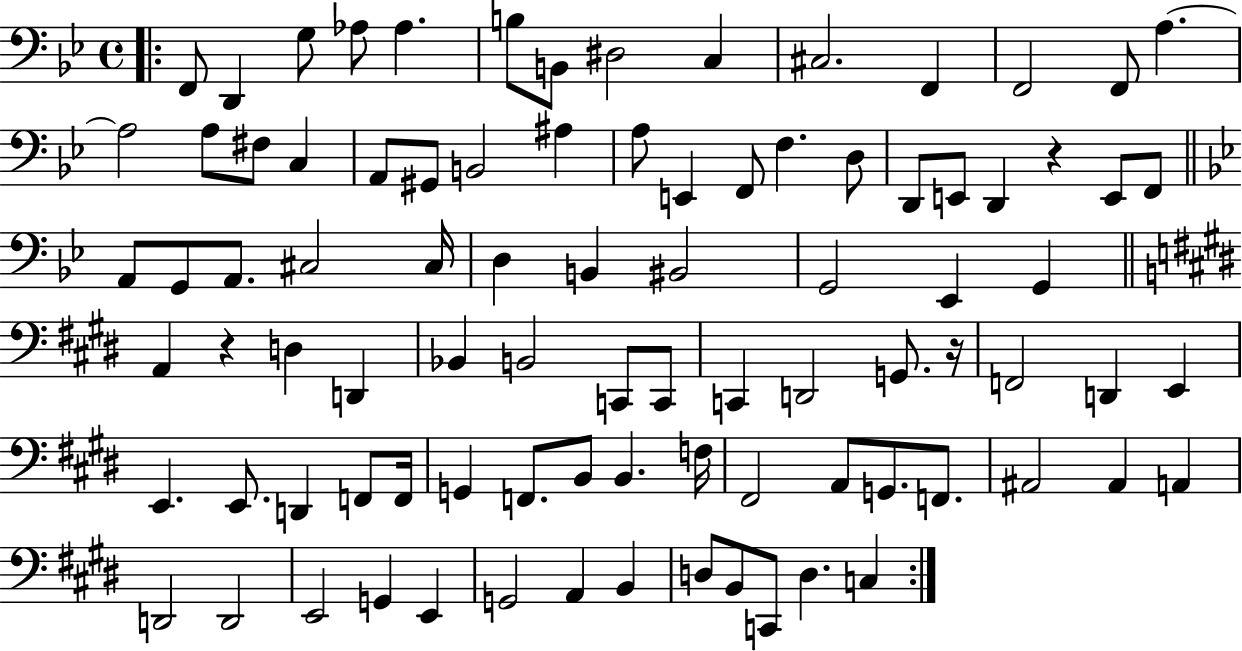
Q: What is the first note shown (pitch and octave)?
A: F2